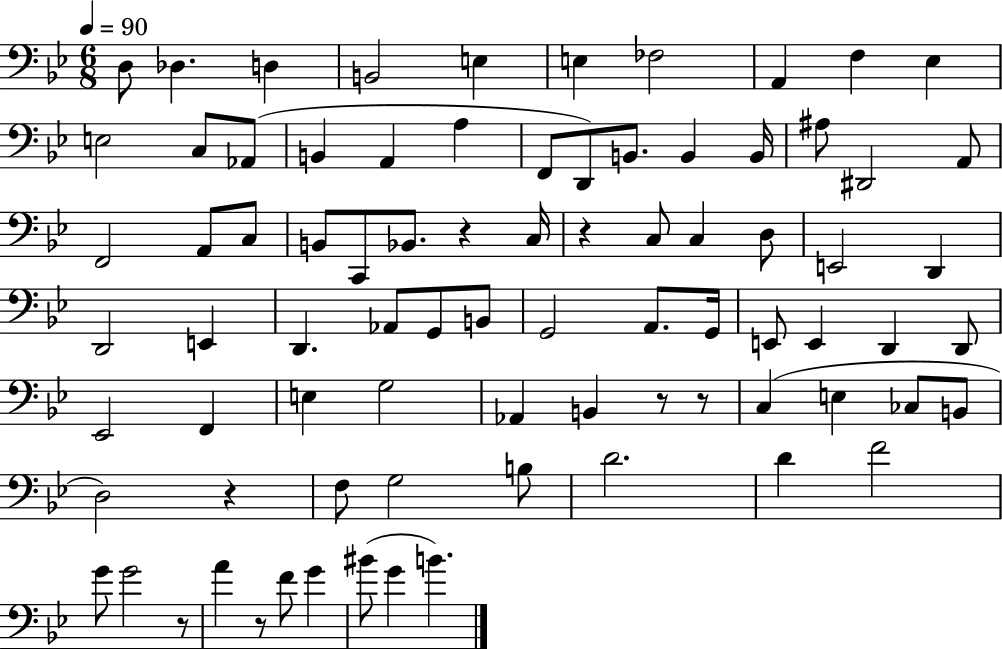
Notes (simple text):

D3/e Db3/q. D3/q B2/h E3/q E3/q Fb3/h A2/q F3/q Eb3/q E3/h C3/e Ab2/e B2/q A2/q A3/q F2/e D2/e B2/e. B2/q B2/s A#3/e D#2/h A2/e F2/h A2/e C3/e B2/e C2/e Bb2/e. R/q C3/s R/q C3/e C3/q D3/e E2/h D2/q D2/h E2/q D2/q. Ab2/e G2/e B2/e G2/h A2/e. G2/s E2/e E2/q D2/q D2/e Eb2/h F2/q E3/q G3/h Ab2/q B2/q R/e R/e C3/q E3/q Cb3/e B2/e D3/h R/q F3/e G3/h B3/e D4/h. D4/q F4/h G4/e G4/h R/e A4/q R/e F4/e G4/q B#4/e G4/q B4/q.